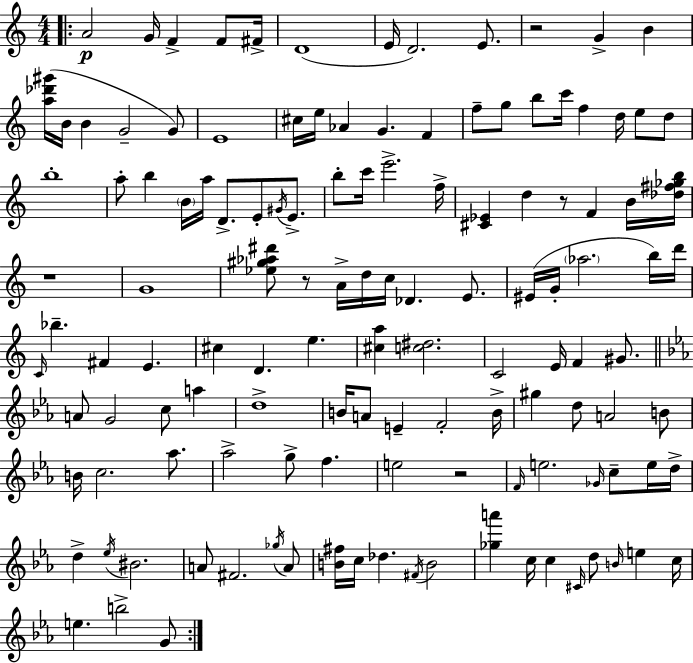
A4/h G4/s F4/q F4/e F#4/s D4/w E4/s D4/h. E4/e. R/h G4/q B4/q [A5,Db6,G#6]/s B4/s B4/q G4/h G4/e E4/w C#5/s E5/s Ab4/q G4/q. F4/q F5/e G5/e B5/e C6/s F5/q D5/s E5/e D5/e B5/w A5/e B5/q B4/s A5/s D4/e. E4/e {G#4/s} E4/e. B5/e C6/s E6/h. F5/s [C#4,Eb4]/q D5/q R/e F4/q B4/s [Db5,F#5,Gb5,B5]/s R/w G4/w [Eb5,G#5,Ab5,D#6]/e R/e A4/s D5/s C5/s Db4/q. E4/e. E#4/s G4/s Ab5/h. B5/s D6/s {C4/s} Bb5/q. F#4/q E4/q. C#5/q D4/q. E5/q. [C#5,A5]/q [C5,D#5]/h. C4/h E4/s F4/q G#4/e. A4/e G4/h C5/e A5/q D5/w B4/s A4/e E4/q F4/h B4/s G#5/q D5/e A4/h B4/e B4/s C5/h. Ab5/e. Ab5/h G5/e F5/q. E5/h R/h {F4/s} E5/h. {Gb4/s} C5/e E5/s D5/s D5/q {Eb5/s} B#4/h. A4/e F#4/h. {Gb5/s} A4/e [B4,F#5]/s C5/s Db5/q. {F#4/s} B4/h [Gb5,A6]/q C5/s C5/q {C#4/s} D5/e {B4/s} E5/q C5/s E5/q. B5/h G4/e